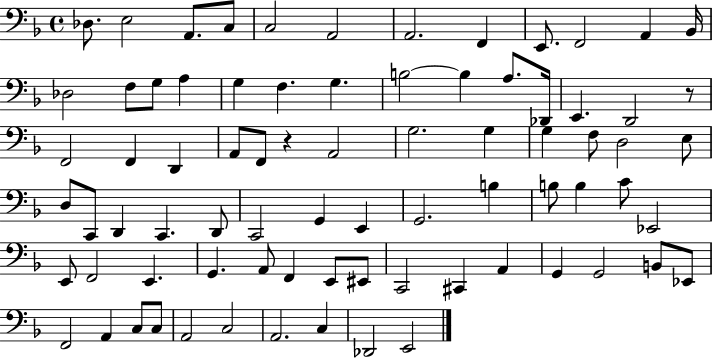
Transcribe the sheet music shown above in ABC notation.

X:1
T:
M:C
L:1/8
K:F clef=bass
_D,3/2 E,4 A,,3/2 C, | C,4 A,,4 | A,,6 F,,2 | E,,3/2 F,,4 A,,2 B,,/2 |
_D,4 F, G, A,2 | G,2 F,3 G,3 | =B,4- =B,2 A,3/2 _D,,/2 | E,,3 D,,4 z |
F,,4 F,,2 D,,2 | A,, F,, z2 A,,4 | G,6 G,2 | G,2 F, D,4 E, |
D, C,, D,,2 C,,3 D,, | C,,4 G,,2 E,,2 | G,,6 =B,2 | =B, =B,2 C _E,,4 |
E,, F,,4 E,,3 | G,,3 A,, F,,2 E,, ^E,, | C,,4 ^C,,2 A,,2 | G,,2 G,,4 =B,, _E,, |
F,,4 A,,2 C, C, | A,,4 C,4 | A,,6 C,2 | _D,,4 E,,4 |]